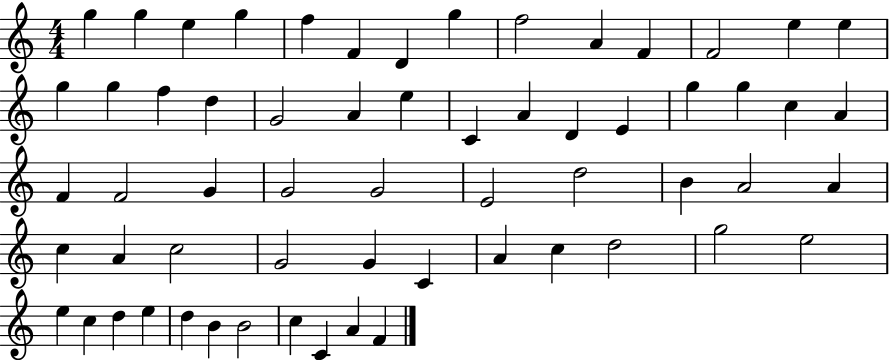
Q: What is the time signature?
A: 4/4